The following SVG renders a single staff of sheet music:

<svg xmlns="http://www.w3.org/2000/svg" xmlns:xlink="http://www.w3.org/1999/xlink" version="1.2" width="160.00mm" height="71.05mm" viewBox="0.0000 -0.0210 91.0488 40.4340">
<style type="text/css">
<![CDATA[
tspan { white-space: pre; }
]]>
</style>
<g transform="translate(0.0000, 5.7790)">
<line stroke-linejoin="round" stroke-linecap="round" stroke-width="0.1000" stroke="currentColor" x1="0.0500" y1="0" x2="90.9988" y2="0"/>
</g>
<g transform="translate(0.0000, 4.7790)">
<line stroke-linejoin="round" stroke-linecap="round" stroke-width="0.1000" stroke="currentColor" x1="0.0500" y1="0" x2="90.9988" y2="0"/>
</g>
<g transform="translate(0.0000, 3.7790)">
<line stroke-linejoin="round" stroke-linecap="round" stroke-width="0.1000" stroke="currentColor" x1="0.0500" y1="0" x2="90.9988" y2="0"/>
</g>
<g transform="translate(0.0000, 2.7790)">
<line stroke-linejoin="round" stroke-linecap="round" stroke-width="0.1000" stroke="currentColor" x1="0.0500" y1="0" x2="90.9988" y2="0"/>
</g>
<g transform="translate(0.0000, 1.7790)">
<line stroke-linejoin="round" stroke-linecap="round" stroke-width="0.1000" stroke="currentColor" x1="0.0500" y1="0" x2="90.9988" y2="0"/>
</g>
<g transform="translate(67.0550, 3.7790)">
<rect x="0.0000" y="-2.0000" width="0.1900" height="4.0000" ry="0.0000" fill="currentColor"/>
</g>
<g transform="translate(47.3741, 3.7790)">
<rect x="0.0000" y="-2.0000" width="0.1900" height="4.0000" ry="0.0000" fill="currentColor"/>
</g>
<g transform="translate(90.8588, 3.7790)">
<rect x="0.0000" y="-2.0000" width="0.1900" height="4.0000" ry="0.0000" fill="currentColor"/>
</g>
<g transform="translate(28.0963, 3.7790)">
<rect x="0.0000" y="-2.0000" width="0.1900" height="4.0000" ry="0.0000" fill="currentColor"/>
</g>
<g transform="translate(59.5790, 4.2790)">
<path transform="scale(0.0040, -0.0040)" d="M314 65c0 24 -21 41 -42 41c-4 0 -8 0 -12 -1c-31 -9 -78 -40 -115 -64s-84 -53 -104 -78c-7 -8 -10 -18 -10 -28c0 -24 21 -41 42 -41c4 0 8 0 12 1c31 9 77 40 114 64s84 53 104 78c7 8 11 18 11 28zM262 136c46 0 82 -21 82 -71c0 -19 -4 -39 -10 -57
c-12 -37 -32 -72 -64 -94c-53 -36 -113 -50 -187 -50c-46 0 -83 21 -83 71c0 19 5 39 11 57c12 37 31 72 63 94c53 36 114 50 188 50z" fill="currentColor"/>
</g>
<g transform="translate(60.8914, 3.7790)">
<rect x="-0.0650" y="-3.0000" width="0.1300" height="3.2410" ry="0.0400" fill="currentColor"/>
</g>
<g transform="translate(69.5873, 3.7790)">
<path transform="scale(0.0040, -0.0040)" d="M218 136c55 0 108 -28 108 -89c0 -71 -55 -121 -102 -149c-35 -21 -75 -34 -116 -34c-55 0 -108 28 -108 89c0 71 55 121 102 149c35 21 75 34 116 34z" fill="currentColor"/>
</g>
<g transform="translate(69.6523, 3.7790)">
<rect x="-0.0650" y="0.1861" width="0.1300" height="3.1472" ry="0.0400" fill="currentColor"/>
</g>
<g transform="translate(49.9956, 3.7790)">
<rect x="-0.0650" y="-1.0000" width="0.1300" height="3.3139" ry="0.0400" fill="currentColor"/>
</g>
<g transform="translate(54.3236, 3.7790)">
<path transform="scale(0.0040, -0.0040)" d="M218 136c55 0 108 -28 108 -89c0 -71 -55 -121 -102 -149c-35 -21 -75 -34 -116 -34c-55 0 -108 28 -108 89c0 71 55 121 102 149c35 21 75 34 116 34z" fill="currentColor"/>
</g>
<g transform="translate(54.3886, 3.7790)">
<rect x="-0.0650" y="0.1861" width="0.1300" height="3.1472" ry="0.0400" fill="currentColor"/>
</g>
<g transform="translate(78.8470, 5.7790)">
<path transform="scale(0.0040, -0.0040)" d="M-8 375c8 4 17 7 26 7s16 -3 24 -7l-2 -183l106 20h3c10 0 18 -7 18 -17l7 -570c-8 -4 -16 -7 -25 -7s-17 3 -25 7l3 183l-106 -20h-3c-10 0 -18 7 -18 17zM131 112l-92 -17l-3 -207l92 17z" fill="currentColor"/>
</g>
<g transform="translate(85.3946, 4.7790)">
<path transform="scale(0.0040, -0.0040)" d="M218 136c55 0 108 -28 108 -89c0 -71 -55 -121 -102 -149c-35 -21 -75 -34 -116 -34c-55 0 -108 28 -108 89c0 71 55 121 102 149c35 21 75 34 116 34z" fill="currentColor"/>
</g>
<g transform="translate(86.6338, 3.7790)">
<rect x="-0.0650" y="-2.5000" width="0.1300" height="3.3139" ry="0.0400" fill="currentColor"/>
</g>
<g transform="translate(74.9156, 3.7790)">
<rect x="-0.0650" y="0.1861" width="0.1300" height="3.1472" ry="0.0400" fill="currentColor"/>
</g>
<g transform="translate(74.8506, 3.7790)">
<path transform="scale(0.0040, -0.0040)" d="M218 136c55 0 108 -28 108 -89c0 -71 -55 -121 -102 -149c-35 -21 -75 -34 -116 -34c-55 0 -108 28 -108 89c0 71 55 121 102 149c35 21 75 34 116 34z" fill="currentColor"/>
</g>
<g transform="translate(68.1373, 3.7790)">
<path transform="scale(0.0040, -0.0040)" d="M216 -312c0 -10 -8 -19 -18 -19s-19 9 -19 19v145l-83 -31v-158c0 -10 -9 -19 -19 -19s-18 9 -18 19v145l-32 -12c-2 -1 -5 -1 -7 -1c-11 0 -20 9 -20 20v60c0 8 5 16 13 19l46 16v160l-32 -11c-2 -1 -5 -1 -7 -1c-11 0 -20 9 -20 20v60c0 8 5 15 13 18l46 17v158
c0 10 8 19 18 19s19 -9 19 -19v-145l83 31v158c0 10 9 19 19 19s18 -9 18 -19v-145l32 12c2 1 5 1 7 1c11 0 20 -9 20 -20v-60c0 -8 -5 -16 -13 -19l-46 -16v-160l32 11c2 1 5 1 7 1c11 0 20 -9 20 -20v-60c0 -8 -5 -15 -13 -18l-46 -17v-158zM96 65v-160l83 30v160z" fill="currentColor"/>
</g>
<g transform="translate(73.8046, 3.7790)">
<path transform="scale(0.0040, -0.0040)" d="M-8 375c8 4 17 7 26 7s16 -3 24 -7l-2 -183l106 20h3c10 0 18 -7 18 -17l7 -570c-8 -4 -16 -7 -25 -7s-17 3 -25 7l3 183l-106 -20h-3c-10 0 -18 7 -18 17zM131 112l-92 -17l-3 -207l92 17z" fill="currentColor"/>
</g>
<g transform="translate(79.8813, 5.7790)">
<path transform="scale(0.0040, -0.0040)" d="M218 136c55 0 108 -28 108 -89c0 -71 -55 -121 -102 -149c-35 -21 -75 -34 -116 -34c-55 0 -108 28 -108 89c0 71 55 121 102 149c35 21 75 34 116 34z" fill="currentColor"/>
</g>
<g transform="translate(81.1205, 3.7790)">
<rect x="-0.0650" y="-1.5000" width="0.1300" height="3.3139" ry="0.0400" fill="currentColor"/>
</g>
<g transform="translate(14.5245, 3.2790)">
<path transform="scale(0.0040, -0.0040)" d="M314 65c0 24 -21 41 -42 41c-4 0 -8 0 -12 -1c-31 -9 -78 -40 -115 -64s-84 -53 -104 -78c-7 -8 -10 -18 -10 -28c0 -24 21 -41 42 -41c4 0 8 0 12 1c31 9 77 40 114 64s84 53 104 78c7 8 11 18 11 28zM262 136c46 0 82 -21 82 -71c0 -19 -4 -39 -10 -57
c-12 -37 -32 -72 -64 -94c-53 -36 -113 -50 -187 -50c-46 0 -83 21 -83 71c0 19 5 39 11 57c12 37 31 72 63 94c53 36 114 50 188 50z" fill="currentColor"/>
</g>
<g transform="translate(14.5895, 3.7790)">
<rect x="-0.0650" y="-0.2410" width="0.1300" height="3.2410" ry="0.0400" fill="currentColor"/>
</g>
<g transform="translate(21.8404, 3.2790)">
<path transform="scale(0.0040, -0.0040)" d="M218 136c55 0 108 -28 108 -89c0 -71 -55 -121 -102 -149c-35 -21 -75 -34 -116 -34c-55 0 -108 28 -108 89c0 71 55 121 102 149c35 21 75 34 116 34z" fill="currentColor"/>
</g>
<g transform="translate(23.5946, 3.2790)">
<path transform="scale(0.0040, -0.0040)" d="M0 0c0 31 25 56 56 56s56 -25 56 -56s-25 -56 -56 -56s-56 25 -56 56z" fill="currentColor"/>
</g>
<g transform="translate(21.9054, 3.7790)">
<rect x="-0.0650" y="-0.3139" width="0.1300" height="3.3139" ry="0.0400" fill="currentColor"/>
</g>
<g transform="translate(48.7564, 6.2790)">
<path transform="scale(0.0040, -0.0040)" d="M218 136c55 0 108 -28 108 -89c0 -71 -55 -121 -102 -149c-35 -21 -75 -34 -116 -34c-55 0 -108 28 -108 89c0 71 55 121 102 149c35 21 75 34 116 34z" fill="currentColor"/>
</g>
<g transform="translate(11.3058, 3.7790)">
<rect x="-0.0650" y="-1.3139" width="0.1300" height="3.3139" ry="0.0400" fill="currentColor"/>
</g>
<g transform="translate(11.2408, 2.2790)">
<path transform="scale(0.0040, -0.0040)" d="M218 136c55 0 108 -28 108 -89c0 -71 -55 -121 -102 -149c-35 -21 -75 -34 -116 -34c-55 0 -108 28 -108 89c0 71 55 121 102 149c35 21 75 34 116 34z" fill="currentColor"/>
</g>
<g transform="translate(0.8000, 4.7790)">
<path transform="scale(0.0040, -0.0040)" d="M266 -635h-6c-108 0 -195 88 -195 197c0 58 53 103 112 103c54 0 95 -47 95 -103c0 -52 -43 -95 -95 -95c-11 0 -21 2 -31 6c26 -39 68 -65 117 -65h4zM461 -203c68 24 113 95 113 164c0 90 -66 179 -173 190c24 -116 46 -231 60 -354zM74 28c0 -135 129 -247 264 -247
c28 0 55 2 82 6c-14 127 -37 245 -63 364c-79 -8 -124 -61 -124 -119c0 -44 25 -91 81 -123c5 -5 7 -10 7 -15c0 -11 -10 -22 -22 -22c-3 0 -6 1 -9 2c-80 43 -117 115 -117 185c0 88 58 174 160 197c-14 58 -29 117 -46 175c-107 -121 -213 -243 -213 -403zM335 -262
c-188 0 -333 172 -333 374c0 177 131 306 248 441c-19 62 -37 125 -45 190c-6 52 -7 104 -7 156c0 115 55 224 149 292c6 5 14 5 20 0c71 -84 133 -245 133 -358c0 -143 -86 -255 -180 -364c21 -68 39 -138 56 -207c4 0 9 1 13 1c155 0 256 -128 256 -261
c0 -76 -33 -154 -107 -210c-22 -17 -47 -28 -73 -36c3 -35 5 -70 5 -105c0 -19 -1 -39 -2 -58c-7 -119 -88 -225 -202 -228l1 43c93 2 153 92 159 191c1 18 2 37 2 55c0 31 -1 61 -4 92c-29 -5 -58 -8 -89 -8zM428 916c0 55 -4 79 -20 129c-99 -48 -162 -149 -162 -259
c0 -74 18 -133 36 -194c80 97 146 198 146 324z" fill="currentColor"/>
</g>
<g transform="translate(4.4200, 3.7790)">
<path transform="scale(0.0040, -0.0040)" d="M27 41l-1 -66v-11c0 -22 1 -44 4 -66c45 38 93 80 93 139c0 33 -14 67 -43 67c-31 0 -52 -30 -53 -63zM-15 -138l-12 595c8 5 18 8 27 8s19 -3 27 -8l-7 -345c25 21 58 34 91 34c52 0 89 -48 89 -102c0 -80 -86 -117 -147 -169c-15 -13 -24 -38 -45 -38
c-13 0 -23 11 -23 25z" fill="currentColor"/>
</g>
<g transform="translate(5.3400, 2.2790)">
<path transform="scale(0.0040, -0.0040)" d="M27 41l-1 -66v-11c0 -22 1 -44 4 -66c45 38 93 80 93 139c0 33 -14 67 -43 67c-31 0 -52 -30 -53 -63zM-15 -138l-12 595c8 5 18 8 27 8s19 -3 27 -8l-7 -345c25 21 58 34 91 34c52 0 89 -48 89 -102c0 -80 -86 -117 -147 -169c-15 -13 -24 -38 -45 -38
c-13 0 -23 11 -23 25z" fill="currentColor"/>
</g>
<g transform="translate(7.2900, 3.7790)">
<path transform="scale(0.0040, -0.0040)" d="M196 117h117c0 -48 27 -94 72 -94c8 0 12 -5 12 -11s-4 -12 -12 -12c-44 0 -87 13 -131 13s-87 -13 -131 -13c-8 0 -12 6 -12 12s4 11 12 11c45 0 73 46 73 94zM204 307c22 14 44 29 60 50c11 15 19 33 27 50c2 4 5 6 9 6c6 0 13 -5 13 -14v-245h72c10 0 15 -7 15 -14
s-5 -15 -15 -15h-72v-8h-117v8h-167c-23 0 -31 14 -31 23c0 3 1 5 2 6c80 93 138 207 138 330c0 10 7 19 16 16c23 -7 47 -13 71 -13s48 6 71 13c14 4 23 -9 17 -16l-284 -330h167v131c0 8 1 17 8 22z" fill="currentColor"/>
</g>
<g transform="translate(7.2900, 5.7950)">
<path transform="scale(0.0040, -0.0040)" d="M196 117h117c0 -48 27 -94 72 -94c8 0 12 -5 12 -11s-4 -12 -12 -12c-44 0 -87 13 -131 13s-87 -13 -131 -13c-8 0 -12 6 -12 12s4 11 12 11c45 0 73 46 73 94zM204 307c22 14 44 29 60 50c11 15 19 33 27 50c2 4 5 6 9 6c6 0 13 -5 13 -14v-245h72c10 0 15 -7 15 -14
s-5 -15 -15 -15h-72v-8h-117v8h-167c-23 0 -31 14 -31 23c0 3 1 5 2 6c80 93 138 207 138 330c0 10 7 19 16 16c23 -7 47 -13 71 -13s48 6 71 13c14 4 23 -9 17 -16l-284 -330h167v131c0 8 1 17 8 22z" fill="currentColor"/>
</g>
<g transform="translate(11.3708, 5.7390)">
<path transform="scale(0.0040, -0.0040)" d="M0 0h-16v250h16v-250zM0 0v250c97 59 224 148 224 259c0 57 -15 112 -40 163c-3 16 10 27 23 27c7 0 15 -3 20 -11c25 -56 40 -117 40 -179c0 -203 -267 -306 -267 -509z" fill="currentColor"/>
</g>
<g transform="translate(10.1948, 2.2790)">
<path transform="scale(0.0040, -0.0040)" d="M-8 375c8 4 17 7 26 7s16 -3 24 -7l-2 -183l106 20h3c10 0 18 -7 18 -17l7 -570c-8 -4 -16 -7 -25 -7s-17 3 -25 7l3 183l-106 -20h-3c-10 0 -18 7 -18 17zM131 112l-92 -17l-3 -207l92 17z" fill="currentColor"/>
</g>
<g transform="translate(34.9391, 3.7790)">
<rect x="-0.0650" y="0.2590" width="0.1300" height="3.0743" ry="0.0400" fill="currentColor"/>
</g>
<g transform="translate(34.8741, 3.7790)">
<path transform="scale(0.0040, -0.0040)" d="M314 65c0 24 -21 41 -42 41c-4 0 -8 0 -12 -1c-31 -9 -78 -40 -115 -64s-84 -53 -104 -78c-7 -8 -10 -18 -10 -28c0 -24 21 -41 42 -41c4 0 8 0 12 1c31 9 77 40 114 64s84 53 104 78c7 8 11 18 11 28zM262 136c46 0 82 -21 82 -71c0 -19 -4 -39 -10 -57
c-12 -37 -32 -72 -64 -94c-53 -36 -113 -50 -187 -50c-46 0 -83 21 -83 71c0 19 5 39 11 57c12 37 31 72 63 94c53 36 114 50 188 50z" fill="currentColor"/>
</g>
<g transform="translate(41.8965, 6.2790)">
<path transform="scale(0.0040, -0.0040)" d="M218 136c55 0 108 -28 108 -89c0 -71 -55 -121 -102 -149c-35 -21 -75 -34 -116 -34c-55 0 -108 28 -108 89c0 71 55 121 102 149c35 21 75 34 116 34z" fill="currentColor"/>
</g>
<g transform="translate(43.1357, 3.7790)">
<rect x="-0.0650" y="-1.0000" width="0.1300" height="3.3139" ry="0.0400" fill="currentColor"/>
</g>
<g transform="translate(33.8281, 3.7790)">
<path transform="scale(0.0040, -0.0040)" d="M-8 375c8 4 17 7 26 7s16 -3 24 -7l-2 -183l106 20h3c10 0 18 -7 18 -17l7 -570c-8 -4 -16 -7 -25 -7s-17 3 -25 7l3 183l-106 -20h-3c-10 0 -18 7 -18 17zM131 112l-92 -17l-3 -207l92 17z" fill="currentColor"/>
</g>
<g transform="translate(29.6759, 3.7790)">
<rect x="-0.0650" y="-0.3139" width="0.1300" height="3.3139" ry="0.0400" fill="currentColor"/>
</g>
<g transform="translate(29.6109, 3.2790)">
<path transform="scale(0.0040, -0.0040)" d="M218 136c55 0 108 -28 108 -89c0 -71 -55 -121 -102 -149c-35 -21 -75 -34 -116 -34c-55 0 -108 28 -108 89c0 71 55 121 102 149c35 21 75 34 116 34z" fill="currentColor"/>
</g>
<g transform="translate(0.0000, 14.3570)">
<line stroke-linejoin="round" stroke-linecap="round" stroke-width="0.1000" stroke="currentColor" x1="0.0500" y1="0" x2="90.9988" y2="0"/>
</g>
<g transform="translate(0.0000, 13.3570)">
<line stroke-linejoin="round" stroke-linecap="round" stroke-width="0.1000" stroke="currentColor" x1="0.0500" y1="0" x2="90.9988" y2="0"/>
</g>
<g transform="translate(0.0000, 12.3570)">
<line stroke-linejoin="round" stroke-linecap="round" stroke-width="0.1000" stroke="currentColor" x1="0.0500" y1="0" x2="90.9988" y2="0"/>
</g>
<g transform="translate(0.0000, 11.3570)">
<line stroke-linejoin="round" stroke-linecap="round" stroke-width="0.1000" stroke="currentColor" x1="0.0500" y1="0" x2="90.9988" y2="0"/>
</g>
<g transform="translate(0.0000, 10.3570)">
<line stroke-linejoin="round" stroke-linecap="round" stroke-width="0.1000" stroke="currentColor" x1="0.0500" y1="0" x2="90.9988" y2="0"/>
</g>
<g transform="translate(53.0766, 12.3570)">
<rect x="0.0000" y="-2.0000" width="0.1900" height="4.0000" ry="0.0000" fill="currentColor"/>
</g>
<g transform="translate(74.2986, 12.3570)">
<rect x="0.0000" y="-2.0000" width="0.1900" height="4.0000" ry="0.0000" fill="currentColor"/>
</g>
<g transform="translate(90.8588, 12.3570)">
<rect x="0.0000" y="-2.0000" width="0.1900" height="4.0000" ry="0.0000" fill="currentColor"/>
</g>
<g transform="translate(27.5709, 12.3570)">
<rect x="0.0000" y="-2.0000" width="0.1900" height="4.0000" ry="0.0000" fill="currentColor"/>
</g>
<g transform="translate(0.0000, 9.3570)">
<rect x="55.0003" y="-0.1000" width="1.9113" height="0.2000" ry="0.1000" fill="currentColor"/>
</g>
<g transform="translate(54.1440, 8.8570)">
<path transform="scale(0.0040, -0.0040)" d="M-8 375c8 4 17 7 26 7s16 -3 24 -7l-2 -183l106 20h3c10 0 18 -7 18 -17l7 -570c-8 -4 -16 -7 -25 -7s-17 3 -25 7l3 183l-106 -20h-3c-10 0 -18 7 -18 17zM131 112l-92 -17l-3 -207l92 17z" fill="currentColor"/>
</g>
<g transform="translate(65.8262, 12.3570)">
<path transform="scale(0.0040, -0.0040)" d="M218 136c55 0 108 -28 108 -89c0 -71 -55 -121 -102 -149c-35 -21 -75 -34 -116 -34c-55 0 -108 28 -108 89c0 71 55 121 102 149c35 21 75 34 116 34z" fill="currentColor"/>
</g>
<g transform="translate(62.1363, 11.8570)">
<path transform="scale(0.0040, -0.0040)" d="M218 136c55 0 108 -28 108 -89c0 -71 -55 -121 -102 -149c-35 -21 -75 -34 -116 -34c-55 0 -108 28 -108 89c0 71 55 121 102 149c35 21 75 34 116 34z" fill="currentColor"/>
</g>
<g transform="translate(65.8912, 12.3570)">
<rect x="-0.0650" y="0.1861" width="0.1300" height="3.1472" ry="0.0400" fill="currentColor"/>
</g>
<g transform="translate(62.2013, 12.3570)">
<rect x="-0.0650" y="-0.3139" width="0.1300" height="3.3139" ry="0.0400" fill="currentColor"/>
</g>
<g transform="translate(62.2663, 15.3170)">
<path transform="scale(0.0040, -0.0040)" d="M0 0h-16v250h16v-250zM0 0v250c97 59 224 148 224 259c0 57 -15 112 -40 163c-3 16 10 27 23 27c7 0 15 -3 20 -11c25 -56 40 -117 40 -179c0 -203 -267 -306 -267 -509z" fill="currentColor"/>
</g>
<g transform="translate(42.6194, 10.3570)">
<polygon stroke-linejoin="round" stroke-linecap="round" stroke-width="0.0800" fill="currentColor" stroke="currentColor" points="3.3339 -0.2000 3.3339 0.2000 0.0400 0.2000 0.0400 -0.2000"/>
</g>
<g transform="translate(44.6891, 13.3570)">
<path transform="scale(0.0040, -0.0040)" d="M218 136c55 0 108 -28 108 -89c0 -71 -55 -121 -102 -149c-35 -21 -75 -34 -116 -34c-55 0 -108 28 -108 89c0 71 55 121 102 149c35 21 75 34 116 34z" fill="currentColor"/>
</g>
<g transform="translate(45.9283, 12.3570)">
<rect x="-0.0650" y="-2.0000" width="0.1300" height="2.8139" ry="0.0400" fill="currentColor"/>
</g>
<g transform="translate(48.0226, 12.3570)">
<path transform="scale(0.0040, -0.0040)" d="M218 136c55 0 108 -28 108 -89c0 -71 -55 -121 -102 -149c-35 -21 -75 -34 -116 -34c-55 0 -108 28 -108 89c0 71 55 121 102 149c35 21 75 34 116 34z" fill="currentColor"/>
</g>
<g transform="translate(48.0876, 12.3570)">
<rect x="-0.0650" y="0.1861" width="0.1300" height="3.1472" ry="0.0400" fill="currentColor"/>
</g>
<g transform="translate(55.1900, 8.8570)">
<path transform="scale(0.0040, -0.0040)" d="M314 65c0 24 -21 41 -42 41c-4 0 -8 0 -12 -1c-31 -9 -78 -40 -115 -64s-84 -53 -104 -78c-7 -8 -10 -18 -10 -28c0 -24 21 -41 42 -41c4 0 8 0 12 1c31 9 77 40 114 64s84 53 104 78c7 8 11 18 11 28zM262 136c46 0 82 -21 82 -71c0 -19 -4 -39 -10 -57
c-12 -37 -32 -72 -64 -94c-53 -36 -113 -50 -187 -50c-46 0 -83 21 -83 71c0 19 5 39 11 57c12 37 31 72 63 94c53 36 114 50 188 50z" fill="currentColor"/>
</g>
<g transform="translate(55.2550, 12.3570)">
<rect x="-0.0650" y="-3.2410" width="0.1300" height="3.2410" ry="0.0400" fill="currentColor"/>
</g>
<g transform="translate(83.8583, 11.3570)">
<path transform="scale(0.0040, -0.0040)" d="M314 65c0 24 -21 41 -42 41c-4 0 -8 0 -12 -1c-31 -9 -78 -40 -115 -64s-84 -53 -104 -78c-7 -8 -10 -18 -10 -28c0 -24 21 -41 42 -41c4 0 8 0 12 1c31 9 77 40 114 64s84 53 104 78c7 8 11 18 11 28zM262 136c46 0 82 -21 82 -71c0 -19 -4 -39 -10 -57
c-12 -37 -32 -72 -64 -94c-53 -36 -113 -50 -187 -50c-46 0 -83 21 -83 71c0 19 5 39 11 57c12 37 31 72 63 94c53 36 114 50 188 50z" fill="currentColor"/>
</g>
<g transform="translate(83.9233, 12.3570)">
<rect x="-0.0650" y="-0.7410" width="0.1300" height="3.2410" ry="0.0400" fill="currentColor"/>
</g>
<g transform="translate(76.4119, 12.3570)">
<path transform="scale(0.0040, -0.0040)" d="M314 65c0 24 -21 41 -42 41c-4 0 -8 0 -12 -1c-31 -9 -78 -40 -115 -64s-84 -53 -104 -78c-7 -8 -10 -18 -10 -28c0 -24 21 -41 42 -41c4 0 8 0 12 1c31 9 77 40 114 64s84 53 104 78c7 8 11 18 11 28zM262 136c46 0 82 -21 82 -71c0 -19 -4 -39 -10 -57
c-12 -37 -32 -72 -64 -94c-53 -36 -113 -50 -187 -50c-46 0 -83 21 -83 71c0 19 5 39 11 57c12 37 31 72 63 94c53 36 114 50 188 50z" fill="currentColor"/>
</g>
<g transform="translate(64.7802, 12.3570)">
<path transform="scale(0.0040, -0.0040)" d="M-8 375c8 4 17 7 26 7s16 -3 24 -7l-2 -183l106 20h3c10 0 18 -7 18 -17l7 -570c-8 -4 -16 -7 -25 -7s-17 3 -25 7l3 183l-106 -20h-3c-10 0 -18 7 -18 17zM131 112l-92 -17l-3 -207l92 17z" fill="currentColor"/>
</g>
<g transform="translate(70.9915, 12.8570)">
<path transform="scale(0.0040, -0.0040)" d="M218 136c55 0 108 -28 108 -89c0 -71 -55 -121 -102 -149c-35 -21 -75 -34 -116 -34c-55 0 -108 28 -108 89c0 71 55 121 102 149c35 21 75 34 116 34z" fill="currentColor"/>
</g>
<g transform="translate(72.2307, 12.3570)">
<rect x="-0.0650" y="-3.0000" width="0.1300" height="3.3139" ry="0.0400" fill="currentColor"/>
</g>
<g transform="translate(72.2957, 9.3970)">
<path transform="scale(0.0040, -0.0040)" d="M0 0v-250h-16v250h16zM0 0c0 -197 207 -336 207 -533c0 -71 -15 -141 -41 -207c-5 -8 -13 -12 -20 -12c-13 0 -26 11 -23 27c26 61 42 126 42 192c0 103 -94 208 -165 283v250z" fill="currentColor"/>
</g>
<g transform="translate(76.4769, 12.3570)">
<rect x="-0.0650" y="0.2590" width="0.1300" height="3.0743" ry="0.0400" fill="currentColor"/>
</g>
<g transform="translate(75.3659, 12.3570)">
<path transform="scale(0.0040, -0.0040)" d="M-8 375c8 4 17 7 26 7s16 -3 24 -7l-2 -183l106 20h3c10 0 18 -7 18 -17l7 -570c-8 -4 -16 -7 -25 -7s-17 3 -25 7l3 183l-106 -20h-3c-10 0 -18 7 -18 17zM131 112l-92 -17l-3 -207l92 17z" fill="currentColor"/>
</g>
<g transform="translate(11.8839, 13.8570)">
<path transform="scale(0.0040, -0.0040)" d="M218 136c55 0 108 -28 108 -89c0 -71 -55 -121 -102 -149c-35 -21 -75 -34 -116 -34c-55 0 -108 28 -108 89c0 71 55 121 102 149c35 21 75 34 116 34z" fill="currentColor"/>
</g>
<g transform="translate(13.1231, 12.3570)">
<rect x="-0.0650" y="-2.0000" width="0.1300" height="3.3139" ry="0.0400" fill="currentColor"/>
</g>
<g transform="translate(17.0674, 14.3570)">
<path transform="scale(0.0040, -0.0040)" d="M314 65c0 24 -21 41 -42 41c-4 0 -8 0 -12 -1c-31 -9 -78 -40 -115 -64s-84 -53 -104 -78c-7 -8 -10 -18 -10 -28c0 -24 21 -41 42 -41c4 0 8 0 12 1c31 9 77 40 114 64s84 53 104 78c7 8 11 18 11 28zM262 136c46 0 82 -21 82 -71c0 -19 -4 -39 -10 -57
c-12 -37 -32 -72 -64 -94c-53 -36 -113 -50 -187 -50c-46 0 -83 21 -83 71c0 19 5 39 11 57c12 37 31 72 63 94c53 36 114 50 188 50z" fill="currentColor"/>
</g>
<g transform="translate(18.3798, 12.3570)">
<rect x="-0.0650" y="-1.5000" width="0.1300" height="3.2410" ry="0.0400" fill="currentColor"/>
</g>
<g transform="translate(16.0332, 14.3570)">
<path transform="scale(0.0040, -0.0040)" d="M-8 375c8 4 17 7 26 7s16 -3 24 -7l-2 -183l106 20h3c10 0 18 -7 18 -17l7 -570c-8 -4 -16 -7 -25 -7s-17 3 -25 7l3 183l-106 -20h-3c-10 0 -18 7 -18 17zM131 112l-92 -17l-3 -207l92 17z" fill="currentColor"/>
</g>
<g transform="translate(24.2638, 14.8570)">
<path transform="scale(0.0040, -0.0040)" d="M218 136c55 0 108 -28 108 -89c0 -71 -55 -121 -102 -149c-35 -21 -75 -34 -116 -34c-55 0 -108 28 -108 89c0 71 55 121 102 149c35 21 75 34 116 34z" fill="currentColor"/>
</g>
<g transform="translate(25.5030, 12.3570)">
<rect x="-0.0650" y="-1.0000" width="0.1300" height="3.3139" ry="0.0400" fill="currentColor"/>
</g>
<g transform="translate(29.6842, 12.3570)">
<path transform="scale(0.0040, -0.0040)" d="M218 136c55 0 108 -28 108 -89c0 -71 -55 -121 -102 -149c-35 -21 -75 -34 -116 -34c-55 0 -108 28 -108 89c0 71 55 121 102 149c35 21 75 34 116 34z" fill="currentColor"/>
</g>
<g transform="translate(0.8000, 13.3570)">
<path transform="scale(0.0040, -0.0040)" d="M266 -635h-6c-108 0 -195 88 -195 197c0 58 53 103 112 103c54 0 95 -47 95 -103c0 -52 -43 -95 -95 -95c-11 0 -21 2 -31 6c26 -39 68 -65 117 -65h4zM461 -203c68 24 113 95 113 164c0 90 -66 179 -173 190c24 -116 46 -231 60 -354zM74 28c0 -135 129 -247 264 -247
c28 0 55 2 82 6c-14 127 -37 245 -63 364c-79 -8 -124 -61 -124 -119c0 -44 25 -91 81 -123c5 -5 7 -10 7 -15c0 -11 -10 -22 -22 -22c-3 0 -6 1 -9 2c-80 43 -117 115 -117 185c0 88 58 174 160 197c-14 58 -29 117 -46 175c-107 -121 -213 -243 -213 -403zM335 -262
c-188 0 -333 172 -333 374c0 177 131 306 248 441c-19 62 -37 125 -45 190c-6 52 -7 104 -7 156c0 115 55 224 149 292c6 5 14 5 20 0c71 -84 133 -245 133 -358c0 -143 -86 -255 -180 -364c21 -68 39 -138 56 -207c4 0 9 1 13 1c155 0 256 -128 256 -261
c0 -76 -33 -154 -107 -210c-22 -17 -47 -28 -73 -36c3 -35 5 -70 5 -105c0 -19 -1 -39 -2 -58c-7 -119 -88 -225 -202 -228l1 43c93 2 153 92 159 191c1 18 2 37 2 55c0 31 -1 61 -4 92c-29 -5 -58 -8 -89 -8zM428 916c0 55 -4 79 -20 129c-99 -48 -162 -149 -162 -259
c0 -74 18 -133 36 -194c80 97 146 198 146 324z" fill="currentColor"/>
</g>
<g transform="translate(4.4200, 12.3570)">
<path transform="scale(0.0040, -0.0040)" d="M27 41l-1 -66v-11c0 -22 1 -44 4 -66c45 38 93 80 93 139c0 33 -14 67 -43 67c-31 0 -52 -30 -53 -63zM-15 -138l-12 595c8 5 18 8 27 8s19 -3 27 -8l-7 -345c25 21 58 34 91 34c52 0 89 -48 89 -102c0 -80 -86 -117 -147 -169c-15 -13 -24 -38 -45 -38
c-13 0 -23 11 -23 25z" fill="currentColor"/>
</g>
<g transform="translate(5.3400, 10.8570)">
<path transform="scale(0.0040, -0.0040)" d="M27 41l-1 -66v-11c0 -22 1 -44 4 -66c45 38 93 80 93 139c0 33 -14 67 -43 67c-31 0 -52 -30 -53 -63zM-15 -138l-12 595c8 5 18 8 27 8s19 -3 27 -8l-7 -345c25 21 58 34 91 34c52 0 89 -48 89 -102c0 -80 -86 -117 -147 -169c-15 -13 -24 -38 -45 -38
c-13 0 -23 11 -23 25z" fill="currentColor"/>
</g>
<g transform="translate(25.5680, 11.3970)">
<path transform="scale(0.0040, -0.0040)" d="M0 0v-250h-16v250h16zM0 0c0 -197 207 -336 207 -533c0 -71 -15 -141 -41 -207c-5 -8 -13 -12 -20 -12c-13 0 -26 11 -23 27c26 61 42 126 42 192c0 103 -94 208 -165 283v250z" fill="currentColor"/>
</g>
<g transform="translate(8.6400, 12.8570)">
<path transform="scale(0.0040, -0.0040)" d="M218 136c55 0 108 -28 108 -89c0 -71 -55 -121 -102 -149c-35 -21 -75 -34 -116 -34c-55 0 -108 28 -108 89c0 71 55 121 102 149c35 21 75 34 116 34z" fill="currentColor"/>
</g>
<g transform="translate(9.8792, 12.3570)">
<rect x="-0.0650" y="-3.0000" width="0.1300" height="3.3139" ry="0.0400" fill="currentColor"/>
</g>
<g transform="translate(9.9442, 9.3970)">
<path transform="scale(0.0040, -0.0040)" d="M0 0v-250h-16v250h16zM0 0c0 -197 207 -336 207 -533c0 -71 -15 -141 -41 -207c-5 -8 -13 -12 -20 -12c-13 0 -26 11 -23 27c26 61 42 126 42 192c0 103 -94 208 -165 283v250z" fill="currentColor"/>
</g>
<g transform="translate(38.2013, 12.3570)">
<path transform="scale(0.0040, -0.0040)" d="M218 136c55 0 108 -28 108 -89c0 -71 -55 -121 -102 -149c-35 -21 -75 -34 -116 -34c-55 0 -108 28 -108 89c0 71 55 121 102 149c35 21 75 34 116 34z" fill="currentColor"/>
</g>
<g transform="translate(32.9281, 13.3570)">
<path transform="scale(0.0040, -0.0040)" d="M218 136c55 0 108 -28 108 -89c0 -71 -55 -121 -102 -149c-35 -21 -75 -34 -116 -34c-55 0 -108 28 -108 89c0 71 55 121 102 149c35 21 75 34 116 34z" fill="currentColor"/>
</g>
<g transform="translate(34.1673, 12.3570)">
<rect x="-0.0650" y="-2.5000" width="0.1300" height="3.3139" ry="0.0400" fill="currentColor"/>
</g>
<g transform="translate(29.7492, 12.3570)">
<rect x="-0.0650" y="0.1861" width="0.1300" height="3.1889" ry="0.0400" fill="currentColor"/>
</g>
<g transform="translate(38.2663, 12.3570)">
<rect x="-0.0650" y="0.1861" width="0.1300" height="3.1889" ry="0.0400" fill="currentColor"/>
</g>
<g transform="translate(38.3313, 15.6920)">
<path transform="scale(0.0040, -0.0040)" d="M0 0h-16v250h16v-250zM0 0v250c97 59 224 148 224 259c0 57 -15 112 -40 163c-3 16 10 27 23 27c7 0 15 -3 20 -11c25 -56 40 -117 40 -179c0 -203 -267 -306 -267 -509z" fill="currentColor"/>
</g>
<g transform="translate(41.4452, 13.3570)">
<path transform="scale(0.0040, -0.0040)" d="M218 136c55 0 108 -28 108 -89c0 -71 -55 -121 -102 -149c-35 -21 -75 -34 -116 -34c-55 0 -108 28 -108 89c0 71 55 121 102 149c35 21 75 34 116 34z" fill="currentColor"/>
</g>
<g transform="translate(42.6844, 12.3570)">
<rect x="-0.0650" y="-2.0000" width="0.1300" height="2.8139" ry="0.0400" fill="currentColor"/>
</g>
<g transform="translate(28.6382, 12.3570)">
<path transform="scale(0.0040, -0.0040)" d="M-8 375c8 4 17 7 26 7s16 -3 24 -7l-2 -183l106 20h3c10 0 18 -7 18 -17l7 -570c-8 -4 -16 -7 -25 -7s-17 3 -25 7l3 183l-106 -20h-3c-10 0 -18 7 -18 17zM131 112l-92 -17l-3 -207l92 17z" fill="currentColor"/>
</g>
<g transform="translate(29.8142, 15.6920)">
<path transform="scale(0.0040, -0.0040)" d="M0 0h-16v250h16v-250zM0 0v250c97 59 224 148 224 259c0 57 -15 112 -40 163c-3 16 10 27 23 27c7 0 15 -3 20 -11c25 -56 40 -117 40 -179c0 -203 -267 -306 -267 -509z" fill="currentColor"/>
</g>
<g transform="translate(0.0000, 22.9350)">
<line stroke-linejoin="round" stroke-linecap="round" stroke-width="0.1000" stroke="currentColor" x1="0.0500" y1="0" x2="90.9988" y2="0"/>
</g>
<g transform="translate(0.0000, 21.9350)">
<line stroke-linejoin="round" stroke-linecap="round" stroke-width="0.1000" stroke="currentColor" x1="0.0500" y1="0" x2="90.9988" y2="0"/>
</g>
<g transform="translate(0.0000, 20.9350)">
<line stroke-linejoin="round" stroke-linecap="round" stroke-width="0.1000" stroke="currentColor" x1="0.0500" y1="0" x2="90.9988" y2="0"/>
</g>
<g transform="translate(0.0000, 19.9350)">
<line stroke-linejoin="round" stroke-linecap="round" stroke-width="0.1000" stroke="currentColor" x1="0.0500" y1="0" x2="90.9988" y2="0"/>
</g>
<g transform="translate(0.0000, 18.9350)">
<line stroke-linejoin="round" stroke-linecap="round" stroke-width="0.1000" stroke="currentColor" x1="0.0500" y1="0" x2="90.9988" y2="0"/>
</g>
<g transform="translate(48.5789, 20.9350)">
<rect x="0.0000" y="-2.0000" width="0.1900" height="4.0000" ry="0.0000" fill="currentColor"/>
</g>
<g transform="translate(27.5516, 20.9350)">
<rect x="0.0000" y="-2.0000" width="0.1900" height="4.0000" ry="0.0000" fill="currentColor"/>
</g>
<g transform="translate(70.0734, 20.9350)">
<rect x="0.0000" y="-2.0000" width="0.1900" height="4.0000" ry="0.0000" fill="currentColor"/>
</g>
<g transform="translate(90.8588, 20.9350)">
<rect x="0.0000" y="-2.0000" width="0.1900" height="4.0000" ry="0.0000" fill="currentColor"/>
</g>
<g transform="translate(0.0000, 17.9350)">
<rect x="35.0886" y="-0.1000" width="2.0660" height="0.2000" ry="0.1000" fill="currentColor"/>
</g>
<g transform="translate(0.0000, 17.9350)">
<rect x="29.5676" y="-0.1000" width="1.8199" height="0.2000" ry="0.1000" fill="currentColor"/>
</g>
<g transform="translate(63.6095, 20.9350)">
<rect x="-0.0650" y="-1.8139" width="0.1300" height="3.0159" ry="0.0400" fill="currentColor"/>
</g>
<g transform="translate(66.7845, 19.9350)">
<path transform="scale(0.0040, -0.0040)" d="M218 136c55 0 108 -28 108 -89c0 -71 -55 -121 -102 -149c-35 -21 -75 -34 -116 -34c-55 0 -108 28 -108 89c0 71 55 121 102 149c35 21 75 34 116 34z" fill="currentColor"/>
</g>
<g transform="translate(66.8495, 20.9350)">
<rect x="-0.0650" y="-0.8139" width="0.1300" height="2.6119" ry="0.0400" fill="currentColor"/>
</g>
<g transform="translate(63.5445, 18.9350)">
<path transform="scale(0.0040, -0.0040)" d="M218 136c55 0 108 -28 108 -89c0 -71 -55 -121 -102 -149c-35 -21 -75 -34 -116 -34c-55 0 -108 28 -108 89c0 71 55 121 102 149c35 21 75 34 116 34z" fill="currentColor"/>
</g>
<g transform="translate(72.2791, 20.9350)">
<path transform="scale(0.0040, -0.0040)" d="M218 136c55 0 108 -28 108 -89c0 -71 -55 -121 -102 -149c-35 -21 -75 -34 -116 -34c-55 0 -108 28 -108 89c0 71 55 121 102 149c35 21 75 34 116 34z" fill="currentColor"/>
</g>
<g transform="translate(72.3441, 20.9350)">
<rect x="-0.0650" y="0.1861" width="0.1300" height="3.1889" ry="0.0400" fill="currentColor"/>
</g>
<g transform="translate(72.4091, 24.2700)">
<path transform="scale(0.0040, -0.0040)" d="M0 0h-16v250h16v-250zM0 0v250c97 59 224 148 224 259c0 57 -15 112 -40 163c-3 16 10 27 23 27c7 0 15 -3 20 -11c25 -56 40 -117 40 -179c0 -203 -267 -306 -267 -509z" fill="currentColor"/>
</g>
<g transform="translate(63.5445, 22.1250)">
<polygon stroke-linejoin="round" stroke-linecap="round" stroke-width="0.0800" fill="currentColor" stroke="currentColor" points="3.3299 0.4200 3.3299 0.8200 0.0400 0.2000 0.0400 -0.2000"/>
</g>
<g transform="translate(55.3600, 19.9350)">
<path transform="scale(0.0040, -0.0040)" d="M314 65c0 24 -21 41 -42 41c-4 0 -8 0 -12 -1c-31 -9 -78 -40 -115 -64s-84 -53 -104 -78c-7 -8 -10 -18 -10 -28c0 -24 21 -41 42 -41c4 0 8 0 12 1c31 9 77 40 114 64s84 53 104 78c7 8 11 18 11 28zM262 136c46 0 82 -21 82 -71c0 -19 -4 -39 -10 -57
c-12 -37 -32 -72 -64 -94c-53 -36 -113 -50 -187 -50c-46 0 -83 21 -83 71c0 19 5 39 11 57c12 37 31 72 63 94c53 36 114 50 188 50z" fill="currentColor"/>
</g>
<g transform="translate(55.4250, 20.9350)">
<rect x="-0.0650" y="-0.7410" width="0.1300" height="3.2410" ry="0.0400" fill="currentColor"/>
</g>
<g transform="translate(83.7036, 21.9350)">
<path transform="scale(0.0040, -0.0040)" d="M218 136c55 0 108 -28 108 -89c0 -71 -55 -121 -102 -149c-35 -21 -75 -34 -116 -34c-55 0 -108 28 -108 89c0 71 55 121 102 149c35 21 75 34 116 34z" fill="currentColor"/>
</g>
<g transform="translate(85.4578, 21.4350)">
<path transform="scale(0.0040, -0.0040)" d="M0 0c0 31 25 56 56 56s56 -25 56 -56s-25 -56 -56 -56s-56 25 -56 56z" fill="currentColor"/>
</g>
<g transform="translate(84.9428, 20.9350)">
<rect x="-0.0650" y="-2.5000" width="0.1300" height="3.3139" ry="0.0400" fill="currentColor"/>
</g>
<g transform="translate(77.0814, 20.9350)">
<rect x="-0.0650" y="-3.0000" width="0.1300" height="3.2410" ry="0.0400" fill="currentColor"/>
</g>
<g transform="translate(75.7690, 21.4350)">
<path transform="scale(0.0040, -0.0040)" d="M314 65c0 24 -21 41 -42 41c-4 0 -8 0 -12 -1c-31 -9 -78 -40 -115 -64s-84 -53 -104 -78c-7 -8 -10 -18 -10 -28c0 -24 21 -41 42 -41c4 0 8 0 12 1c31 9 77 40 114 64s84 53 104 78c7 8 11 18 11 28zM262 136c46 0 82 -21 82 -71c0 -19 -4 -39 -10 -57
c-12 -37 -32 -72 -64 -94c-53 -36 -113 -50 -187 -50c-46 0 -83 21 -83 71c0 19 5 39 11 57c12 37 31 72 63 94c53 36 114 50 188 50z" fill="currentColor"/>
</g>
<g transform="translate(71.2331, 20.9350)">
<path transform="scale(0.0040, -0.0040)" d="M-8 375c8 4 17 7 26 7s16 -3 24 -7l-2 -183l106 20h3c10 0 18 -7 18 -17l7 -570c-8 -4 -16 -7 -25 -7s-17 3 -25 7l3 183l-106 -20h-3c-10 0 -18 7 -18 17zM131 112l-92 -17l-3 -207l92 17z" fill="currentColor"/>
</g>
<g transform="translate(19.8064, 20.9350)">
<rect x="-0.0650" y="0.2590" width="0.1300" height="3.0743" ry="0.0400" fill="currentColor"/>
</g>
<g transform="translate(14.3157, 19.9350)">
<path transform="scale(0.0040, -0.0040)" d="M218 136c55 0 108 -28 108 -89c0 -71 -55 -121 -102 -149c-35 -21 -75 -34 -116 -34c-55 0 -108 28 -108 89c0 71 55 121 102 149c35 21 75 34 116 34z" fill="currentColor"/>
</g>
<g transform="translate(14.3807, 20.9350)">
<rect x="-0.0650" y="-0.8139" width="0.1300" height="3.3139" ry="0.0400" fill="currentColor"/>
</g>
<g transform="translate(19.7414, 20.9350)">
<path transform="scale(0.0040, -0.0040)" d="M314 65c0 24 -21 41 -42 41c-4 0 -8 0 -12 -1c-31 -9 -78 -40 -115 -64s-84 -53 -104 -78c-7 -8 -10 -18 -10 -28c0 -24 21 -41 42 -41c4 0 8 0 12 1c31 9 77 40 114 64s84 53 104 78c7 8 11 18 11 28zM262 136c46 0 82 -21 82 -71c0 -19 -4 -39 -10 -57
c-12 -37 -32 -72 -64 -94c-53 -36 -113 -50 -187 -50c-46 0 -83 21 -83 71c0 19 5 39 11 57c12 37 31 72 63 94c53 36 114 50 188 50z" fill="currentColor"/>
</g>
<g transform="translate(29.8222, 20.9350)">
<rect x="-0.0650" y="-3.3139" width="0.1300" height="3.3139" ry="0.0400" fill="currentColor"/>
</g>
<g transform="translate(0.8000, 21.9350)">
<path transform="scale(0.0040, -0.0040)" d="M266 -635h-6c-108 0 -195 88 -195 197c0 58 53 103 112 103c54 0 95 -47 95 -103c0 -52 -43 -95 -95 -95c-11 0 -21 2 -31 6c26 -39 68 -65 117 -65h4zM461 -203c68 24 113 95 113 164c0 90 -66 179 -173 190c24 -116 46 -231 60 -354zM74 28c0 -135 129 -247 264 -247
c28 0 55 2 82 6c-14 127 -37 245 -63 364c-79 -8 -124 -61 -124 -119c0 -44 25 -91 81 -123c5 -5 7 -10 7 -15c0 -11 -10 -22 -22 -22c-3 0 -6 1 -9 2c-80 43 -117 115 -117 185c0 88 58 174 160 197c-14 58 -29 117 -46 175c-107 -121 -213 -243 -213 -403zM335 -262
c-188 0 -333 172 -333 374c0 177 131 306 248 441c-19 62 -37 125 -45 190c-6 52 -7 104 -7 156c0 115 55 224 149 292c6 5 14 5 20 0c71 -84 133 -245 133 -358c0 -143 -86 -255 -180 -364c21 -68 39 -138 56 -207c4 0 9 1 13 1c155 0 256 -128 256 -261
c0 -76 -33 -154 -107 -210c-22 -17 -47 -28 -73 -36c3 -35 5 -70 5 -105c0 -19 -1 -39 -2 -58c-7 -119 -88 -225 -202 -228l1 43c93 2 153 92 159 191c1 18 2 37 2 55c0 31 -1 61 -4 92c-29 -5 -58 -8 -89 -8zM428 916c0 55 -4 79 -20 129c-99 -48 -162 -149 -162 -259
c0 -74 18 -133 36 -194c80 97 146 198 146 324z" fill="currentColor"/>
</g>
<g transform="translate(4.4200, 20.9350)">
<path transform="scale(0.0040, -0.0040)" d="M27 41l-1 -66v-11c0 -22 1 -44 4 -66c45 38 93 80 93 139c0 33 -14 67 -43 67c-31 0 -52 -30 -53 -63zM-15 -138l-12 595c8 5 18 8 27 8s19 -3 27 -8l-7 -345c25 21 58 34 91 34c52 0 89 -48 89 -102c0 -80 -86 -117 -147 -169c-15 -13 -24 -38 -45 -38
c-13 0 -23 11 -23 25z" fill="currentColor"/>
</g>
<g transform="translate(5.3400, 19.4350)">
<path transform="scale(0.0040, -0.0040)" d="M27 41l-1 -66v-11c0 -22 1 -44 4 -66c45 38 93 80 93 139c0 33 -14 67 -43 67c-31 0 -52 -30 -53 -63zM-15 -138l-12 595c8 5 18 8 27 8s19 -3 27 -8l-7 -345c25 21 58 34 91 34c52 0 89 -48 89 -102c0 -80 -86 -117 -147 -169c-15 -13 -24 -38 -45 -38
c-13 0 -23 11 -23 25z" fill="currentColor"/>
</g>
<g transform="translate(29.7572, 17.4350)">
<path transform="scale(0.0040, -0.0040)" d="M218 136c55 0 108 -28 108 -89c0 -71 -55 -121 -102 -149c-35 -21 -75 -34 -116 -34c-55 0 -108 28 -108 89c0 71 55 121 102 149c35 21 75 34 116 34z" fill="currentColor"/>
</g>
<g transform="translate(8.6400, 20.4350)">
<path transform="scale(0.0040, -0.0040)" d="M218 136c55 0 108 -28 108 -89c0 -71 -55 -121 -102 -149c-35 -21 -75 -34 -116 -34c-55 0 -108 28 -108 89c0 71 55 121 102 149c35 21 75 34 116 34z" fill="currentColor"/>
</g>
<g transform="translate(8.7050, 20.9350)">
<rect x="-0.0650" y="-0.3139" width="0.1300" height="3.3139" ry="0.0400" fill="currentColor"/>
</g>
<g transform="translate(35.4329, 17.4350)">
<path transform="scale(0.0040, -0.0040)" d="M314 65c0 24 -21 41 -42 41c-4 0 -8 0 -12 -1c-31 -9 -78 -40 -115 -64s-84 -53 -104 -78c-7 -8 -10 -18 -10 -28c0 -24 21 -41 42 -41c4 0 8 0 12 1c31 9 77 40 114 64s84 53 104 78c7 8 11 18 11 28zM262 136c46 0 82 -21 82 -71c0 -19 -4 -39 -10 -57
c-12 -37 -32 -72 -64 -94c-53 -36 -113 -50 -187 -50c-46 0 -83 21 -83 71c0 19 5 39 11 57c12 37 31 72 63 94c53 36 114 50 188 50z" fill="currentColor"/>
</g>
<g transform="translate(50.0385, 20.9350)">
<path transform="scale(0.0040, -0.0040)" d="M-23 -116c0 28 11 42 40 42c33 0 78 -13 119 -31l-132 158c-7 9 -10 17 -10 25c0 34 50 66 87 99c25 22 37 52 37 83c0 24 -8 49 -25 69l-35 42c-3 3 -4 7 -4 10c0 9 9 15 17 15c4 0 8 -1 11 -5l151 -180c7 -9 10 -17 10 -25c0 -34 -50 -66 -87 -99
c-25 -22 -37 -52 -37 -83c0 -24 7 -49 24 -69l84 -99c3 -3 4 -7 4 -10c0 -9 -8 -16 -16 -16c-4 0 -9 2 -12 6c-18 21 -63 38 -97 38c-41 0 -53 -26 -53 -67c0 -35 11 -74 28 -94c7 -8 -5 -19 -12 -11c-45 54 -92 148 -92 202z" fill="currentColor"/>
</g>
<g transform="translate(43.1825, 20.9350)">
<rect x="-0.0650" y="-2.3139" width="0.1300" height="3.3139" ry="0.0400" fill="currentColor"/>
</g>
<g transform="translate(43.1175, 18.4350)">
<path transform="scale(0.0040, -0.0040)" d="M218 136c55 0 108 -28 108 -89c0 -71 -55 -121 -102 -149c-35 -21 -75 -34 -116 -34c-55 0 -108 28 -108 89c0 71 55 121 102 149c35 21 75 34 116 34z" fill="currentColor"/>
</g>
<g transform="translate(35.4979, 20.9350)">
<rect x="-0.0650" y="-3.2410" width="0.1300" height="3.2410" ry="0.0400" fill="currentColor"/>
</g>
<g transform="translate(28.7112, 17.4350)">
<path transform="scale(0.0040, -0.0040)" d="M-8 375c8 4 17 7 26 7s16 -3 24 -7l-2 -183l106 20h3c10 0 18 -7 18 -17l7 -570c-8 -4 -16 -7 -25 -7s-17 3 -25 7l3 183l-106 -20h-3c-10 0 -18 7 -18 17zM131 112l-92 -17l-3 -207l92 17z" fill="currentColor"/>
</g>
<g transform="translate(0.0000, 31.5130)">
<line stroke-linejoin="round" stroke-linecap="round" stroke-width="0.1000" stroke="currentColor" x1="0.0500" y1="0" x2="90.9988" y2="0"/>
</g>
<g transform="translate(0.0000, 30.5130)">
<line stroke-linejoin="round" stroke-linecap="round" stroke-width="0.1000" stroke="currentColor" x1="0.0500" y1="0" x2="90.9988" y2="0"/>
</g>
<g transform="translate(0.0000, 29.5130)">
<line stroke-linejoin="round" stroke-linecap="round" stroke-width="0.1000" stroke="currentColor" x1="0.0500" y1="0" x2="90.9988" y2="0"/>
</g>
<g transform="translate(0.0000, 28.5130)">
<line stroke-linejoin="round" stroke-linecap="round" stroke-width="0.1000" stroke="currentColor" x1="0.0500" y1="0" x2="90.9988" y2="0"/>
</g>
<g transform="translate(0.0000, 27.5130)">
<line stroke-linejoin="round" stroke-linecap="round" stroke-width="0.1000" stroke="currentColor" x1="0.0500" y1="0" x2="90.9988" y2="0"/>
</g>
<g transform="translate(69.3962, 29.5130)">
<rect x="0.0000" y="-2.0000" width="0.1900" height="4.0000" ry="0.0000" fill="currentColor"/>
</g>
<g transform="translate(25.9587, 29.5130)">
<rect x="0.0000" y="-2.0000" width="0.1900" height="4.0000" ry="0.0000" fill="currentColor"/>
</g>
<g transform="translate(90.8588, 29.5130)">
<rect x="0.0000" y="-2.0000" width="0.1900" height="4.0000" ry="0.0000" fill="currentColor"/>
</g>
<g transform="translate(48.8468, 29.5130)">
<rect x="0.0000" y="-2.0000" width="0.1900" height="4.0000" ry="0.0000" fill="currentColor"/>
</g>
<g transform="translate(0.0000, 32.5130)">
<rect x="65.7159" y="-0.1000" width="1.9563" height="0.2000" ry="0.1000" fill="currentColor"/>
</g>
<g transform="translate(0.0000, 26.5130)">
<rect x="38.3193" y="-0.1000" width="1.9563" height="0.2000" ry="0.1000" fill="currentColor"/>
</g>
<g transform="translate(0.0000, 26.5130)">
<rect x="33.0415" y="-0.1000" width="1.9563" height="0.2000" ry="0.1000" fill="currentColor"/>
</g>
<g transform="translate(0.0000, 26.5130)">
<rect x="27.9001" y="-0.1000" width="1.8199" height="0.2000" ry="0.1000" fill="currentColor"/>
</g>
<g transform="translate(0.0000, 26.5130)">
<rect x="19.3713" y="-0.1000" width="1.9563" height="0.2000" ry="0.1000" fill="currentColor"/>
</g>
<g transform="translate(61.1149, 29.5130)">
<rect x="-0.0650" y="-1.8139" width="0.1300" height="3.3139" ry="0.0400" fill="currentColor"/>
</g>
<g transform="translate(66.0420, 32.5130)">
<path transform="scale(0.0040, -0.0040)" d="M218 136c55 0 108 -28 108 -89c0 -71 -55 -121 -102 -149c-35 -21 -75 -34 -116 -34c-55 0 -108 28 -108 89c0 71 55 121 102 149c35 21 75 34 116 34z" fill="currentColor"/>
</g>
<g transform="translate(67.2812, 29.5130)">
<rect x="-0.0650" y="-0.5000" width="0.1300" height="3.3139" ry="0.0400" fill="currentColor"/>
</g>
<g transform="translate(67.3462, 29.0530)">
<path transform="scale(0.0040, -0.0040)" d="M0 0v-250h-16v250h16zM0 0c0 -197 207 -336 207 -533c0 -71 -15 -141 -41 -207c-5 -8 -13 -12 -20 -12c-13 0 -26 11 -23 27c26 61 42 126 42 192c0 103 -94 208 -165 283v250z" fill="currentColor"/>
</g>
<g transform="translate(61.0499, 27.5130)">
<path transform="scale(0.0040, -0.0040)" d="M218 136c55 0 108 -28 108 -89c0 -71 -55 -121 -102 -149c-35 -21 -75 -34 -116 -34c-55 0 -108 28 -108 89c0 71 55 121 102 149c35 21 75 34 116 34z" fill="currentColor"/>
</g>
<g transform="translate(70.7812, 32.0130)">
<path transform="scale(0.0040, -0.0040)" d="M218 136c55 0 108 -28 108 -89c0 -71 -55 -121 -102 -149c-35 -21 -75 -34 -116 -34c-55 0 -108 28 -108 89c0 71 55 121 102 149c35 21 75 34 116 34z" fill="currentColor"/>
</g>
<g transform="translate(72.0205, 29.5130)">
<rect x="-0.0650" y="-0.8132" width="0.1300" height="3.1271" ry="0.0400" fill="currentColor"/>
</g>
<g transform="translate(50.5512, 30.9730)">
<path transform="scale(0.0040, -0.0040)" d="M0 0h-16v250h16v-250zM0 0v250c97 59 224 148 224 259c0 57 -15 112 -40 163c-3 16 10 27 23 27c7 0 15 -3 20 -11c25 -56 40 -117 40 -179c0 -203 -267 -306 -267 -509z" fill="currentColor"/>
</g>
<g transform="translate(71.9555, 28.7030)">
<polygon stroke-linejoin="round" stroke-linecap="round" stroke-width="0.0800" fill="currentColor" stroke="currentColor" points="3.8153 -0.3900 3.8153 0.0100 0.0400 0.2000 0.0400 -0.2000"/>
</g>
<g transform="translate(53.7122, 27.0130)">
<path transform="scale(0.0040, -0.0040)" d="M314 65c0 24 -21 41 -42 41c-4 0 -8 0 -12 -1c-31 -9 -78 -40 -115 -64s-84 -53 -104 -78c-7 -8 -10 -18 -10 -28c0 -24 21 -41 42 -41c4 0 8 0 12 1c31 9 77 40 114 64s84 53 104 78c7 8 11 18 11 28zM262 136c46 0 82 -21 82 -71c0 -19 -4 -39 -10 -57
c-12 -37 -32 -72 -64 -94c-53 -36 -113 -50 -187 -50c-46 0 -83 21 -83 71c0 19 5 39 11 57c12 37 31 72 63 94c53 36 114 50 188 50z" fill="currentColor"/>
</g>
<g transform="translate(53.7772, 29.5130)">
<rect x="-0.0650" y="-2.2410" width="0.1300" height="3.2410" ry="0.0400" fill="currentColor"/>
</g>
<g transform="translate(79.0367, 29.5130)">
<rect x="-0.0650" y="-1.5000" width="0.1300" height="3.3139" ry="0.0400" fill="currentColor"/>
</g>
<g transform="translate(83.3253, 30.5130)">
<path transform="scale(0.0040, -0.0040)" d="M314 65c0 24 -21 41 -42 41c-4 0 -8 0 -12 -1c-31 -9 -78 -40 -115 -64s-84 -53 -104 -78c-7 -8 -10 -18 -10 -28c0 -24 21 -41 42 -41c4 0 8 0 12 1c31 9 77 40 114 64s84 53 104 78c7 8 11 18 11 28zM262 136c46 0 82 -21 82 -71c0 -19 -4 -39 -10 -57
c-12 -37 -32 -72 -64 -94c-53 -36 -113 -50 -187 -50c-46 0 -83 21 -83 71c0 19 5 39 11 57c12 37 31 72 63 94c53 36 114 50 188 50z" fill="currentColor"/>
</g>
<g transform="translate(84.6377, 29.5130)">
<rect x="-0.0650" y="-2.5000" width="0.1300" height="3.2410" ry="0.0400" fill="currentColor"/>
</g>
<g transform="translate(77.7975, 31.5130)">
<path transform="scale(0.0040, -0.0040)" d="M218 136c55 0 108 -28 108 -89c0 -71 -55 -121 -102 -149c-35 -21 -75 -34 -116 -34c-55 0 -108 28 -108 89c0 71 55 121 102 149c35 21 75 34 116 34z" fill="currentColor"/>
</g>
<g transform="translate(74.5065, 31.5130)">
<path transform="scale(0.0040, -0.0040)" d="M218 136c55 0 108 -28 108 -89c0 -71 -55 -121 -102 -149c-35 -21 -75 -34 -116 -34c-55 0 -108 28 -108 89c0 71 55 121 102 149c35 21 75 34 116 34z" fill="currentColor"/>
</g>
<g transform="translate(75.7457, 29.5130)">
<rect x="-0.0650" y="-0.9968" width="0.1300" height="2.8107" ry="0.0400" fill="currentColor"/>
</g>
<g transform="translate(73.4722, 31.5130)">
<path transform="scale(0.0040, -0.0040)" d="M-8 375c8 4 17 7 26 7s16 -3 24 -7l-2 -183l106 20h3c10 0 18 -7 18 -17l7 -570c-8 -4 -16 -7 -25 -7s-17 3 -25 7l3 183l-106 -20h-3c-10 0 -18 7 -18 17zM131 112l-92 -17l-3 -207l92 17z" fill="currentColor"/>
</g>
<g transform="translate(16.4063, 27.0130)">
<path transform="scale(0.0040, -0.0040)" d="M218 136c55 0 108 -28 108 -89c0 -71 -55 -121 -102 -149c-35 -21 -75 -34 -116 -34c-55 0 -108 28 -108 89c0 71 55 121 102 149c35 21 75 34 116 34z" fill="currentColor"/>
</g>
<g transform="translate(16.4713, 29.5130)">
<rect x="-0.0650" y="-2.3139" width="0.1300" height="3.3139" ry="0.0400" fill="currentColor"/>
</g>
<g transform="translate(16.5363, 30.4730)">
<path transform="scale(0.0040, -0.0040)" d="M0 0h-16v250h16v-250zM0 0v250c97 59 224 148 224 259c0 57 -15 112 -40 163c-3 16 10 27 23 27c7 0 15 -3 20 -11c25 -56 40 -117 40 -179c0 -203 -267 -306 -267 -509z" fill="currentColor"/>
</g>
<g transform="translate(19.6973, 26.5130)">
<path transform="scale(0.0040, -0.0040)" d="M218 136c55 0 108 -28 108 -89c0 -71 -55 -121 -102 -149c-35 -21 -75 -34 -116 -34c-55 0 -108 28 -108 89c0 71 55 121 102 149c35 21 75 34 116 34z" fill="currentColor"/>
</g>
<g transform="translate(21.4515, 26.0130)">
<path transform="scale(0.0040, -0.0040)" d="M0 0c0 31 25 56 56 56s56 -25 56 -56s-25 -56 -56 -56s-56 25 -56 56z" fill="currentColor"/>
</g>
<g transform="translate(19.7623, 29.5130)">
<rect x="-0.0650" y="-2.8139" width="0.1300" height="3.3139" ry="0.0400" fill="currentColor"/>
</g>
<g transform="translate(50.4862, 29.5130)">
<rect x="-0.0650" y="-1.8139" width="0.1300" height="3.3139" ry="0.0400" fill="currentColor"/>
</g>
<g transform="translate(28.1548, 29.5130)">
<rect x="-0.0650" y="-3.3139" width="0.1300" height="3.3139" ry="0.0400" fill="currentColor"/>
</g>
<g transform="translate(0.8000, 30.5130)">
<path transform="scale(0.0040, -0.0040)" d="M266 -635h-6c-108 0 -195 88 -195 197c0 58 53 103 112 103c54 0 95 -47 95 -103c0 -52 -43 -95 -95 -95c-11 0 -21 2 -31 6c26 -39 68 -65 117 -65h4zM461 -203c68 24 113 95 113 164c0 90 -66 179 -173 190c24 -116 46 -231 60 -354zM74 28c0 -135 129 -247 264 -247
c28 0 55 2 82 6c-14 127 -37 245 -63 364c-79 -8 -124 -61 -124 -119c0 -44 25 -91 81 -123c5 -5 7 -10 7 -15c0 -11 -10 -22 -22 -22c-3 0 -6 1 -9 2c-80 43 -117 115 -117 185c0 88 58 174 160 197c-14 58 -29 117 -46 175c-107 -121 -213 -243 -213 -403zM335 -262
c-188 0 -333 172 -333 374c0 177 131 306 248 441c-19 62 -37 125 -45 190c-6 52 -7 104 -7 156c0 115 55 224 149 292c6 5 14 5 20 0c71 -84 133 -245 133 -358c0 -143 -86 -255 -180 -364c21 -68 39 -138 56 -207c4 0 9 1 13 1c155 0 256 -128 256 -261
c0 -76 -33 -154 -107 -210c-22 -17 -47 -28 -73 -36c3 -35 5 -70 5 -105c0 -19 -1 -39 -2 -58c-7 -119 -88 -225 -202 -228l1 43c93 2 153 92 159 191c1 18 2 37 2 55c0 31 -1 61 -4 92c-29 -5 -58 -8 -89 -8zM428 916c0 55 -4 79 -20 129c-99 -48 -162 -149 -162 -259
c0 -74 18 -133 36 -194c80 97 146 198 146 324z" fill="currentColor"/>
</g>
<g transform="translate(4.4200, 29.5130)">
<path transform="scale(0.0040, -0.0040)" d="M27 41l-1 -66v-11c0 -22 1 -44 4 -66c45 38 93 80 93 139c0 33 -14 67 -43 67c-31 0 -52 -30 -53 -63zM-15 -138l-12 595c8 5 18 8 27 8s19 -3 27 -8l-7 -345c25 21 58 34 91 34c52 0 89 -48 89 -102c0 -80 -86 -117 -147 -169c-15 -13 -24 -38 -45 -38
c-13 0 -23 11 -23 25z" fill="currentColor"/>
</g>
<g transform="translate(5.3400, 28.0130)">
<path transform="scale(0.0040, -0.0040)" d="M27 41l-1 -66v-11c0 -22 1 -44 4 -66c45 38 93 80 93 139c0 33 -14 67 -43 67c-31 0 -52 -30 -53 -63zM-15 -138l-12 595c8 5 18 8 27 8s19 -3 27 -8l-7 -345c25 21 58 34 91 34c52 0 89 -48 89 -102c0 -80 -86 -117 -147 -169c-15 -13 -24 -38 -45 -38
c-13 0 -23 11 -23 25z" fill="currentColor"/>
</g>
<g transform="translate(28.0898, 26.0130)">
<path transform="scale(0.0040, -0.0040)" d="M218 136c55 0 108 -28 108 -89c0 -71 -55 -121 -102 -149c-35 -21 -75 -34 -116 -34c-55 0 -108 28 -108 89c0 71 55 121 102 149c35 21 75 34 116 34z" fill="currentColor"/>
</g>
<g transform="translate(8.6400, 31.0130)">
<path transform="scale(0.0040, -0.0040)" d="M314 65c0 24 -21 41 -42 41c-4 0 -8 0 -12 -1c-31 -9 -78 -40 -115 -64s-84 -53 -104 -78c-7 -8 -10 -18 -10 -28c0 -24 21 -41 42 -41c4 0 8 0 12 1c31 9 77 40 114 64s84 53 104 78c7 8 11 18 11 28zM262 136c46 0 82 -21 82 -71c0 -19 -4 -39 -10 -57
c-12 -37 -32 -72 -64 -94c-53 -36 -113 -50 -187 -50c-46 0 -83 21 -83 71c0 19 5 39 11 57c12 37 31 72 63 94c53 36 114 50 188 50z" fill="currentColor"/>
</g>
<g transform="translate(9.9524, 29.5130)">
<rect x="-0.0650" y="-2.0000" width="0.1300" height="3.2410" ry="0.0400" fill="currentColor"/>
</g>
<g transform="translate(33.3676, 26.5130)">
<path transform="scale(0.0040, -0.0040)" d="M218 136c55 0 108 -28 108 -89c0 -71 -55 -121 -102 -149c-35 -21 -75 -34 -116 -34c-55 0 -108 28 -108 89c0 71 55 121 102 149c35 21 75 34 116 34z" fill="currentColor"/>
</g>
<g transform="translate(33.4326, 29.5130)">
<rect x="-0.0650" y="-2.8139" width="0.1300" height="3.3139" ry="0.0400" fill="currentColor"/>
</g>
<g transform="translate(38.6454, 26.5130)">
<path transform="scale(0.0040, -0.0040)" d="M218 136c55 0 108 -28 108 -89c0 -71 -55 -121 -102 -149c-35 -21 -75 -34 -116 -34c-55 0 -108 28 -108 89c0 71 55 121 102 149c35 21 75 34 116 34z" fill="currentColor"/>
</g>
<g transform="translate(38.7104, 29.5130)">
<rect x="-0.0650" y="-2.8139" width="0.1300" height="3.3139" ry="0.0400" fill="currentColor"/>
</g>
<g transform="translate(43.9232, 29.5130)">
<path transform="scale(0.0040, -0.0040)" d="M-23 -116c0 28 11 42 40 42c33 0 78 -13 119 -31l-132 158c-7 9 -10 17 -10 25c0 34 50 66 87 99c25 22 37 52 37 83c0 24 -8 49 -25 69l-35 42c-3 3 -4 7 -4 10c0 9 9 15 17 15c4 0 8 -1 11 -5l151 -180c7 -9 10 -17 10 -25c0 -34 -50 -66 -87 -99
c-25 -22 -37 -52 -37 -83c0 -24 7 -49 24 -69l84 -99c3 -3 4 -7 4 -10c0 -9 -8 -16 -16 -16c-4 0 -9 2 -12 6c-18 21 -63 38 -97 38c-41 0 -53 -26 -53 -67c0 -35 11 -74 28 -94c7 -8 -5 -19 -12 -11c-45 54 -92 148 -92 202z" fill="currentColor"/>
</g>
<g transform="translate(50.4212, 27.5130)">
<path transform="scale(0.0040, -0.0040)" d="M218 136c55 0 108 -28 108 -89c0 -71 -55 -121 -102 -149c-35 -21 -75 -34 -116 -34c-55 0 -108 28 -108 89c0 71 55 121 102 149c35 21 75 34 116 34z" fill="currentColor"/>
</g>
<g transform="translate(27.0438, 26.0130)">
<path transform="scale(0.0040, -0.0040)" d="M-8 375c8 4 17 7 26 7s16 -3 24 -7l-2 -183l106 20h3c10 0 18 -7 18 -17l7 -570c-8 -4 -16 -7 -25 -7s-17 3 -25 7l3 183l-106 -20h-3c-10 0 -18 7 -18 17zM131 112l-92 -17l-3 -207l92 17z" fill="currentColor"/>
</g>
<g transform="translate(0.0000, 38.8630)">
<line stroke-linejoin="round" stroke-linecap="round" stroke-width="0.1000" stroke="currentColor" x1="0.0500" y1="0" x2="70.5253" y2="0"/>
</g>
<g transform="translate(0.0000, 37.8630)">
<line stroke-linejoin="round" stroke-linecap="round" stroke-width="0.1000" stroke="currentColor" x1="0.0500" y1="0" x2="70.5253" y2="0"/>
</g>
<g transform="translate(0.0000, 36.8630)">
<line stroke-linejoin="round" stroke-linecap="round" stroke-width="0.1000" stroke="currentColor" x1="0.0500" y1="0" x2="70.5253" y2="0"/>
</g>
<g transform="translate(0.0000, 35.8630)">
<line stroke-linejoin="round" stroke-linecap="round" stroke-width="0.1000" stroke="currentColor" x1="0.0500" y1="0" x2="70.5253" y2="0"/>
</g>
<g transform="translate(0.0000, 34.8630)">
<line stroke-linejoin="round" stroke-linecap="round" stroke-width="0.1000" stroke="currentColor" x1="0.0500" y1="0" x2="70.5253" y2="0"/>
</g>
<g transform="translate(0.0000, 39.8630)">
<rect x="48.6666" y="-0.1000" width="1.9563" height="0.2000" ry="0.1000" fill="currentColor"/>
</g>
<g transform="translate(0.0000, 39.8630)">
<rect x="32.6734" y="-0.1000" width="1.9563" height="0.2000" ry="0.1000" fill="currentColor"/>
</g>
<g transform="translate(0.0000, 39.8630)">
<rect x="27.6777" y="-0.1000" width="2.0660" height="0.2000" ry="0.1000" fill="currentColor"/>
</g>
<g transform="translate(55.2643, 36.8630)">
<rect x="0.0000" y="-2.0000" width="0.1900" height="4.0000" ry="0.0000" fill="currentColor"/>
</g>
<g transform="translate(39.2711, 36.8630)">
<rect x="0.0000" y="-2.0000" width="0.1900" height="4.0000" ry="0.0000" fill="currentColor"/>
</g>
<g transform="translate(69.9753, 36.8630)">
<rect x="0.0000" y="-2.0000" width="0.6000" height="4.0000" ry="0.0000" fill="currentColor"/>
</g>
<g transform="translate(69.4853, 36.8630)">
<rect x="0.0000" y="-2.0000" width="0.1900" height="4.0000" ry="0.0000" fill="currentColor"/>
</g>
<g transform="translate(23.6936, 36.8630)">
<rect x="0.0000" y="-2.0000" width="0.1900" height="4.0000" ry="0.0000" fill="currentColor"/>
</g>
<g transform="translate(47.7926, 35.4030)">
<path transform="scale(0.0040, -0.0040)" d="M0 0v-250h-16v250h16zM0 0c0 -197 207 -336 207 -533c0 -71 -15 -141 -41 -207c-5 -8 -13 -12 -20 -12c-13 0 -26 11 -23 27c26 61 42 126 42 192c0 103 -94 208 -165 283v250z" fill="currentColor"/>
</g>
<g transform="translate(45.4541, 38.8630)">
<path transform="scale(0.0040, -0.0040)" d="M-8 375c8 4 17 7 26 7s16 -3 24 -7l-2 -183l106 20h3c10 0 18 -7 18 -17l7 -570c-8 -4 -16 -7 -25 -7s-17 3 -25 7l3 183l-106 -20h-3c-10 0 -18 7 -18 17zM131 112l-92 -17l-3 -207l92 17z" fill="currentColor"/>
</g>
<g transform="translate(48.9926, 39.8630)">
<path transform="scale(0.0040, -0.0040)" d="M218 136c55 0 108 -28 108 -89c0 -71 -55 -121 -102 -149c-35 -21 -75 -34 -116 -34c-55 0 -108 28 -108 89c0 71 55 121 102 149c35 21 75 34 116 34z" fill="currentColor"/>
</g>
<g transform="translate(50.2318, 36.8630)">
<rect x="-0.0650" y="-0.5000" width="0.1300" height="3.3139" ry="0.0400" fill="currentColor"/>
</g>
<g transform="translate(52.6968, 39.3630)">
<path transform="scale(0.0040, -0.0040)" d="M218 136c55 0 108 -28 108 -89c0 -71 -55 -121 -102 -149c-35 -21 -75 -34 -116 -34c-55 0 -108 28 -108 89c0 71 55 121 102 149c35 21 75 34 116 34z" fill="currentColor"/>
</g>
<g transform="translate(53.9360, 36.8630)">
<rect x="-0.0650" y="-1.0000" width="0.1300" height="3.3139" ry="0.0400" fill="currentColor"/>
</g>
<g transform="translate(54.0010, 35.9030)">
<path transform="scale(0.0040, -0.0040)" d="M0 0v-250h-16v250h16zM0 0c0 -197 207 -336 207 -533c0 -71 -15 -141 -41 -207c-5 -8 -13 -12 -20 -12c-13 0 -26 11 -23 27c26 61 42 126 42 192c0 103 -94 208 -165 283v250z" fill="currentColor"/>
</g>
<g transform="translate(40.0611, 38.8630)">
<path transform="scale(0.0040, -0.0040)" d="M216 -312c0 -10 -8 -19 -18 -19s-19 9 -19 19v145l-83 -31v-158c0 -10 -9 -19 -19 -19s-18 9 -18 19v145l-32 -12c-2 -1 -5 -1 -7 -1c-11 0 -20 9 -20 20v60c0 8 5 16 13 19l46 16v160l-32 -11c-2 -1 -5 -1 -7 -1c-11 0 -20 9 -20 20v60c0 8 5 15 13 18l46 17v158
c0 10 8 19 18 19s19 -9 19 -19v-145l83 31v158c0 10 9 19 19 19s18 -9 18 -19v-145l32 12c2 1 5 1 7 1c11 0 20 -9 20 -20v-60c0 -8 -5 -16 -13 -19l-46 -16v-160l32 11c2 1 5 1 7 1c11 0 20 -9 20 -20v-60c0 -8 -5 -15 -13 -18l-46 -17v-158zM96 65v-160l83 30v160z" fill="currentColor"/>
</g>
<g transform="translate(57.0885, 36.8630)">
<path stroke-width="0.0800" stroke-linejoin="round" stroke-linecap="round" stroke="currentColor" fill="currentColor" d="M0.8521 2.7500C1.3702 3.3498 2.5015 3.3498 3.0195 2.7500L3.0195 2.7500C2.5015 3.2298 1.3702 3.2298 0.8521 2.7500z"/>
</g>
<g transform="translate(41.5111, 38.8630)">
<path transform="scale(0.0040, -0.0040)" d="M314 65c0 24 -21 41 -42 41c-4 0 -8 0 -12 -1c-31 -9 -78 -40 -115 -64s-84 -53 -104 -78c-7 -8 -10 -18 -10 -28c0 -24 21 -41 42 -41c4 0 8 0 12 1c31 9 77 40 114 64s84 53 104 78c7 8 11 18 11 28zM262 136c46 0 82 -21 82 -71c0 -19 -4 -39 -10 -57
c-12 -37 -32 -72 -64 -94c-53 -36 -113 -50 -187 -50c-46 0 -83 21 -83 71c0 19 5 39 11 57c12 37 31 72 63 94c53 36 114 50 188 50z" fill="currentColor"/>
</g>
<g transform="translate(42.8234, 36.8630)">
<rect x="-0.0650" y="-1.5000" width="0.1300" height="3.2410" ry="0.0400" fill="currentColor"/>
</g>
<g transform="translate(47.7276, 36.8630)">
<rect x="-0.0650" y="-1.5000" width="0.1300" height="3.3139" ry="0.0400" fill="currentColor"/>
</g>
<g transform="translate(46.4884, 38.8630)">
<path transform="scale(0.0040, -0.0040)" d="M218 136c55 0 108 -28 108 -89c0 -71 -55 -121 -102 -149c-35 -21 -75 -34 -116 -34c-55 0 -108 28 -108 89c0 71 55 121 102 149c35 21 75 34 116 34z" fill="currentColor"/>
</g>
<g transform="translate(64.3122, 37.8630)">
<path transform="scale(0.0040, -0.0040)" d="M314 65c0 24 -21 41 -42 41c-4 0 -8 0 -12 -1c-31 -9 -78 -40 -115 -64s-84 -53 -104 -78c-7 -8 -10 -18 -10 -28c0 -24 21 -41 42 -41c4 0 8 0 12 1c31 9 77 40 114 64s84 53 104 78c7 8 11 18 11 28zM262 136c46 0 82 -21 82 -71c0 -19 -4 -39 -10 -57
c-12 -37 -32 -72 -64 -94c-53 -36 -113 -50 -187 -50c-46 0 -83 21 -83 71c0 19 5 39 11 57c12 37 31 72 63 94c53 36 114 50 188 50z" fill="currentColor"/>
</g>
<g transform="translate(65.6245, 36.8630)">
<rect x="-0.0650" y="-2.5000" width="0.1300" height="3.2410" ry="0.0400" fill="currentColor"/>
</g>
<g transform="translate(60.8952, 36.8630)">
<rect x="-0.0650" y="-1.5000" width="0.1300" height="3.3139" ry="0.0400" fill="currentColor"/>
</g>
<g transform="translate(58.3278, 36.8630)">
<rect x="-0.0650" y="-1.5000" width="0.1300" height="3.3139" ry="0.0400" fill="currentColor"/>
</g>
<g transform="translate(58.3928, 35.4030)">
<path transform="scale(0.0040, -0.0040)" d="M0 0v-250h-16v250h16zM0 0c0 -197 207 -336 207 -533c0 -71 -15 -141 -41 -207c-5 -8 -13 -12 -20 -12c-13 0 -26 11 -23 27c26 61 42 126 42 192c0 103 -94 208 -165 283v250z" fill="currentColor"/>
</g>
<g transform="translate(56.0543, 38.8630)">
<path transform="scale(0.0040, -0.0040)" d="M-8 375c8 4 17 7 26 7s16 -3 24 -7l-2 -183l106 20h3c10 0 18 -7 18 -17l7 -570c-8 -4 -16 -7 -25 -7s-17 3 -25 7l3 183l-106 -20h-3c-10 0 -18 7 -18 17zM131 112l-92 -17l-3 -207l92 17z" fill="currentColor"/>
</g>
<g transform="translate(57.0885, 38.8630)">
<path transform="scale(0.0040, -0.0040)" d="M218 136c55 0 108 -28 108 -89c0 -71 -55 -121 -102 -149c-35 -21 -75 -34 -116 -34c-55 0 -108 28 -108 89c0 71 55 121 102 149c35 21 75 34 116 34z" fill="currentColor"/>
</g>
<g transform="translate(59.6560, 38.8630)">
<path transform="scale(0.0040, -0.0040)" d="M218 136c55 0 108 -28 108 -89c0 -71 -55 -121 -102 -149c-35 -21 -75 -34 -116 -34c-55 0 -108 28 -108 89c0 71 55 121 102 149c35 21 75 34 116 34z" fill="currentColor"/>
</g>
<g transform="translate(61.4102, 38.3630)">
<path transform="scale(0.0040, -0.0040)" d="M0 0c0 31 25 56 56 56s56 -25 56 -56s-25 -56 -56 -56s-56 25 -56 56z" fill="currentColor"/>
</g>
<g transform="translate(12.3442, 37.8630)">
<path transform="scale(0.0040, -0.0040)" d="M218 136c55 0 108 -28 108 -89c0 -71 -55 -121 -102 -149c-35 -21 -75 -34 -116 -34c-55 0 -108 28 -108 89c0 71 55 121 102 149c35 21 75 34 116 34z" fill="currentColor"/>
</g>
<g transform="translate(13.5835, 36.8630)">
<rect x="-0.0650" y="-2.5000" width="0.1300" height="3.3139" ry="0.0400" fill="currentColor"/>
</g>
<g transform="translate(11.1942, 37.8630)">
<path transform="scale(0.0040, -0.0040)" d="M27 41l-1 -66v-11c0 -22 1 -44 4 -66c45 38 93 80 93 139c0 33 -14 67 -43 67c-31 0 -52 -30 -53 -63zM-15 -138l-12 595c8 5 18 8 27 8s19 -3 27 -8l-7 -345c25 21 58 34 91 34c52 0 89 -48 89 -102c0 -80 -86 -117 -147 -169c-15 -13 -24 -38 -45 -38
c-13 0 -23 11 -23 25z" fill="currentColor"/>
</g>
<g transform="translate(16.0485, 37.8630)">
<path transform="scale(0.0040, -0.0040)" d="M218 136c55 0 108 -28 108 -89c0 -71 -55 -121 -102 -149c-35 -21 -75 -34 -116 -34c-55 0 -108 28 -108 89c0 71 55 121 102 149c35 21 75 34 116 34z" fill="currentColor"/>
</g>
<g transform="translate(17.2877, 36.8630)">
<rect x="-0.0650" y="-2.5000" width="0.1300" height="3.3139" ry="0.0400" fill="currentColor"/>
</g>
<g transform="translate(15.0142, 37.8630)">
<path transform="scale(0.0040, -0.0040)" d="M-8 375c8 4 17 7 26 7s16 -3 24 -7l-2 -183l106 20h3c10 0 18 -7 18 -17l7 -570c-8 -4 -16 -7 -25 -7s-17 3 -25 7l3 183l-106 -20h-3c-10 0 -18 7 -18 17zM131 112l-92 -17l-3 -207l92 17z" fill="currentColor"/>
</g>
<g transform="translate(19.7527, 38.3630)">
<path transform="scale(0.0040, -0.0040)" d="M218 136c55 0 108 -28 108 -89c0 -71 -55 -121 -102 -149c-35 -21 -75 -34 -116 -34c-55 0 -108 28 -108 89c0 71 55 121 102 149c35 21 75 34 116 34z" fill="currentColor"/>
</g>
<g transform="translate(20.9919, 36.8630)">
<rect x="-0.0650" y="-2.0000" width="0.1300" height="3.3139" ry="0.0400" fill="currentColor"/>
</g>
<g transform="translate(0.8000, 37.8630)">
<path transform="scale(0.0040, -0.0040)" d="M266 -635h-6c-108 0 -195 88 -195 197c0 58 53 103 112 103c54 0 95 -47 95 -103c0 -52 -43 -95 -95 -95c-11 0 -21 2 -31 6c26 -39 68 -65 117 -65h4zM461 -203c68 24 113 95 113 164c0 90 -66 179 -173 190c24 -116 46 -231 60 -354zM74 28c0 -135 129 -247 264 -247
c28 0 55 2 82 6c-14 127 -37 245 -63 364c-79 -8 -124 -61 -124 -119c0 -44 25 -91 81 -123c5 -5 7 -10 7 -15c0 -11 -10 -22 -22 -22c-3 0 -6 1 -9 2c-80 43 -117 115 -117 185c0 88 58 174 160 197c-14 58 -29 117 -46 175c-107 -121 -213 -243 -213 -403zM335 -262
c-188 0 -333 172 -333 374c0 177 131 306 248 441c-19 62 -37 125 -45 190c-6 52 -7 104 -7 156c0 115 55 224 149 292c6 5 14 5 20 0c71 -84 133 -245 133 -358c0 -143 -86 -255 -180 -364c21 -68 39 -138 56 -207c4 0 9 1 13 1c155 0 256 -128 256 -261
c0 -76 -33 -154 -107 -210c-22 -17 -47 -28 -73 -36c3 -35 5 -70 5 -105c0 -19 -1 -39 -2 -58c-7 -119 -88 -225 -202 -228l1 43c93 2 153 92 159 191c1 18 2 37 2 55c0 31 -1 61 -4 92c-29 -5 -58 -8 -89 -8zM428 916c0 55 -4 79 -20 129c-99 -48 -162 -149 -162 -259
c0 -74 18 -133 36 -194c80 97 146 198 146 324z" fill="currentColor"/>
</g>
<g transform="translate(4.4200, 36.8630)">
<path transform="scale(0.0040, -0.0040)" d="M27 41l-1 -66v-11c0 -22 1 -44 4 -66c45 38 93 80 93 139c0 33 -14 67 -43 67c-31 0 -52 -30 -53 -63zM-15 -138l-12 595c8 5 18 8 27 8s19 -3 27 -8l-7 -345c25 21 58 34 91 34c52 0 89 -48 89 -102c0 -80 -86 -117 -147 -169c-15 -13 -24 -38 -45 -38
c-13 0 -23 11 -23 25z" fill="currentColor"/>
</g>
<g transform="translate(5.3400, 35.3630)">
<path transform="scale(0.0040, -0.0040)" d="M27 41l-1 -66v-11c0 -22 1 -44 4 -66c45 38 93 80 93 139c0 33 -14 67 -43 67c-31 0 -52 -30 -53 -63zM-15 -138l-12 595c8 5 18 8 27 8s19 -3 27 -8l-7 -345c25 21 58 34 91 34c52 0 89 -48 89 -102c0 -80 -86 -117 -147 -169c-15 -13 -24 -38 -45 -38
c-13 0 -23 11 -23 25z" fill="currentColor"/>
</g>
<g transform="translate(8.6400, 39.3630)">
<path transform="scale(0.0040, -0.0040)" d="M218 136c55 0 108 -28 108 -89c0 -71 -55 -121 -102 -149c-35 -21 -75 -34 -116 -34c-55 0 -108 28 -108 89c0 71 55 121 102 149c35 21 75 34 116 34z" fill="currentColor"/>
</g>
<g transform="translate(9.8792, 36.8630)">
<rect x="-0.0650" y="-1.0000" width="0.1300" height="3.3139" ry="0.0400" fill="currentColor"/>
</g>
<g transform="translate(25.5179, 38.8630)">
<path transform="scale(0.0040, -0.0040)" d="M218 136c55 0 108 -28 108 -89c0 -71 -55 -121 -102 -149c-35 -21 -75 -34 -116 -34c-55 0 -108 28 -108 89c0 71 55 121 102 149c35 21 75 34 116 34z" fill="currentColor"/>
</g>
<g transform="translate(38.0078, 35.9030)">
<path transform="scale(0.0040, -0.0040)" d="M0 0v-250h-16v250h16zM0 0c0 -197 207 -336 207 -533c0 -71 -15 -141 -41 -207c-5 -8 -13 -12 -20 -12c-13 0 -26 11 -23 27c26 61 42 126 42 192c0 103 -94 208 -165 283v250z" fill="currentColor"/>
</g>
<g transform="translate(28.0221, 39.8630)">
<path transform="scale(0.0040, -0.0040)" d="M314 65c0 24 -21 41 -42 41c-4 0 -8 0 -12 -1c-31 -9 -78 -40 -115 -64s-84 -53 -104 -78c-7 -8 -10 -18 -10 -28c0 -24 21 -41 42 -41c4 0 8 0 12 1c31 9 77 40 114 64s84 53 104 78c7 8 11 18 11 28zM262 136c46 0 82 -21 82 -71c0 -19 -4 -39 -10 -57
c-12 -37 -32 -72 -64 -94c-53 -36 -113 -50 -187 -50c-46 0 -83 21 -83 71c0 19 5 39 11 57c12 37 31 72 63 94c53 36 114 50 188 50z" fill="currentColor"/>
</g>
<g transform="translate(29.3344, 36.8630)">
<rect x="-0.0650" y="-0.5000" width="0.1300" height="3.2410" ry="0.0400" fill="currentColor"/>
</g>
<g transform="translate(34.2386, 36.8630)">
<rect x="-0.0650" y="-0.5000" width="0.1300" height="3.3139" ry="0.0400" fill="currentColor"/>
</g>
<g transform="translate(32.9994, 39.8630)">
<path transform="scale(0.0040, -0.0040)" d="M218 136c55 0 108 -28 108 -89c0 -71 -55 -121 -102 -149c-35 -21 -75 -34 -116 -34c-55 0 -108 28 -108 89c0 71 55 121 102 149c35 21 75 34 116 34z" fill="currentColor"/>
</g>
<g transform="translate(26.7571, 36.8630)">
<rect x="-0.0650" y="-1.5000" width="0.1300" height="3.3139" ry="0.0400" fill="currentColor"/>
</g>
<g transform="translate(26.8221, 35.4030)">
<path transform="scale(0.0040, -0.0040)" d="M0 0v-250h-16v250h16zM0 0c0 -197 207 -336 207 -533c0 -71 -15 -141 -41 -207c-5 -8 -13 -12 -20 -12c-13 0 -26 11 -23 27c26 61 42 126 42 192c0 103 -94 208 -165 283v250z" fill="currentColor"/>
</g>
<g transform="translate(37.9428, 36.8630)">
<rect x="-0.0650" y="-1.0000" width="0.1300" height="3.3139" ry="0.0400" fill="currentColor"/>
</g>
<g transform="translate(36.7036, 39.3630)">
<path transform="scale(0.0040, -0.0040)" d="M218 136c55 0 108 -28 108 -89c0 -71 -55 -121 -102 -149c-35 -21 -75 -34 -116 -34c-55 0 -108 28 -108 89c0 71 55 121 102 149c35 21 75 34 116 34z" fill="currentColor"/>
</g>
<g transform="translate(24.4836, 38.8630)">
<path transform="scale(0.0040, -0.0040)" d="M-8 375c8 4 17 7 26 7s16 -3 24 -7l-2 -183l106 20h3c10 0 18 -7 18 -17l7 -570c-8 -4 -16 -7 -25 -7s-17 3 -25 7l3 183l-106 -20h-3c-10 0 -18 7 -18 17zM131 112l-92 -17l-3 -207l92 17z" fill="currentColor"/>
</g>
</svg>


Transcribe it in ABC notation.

X:1
T:
M:4/4
L:1/8
K:Bb
=e c4 c3 | c2 =B4 D2 | D2 B2 A4 | ^B2 =B2 =E2 G2 |
A F2 =E4 D | =B G2 =B G G =B2 | =b4 c =B2 A | =B4 d4 |
c2 d2 B4 | =b2 =b4 g2 | z2 d4 f d | =B A4 G3 |
F4 g a3 | =b2 a2 a2 z2 | f g4 f2 C | D =E =E2 G4 |
D2 _G2 =G2 F2 | =E C4 C2 D | ^E4 =E C2 D | =E- =E3 G4 |]